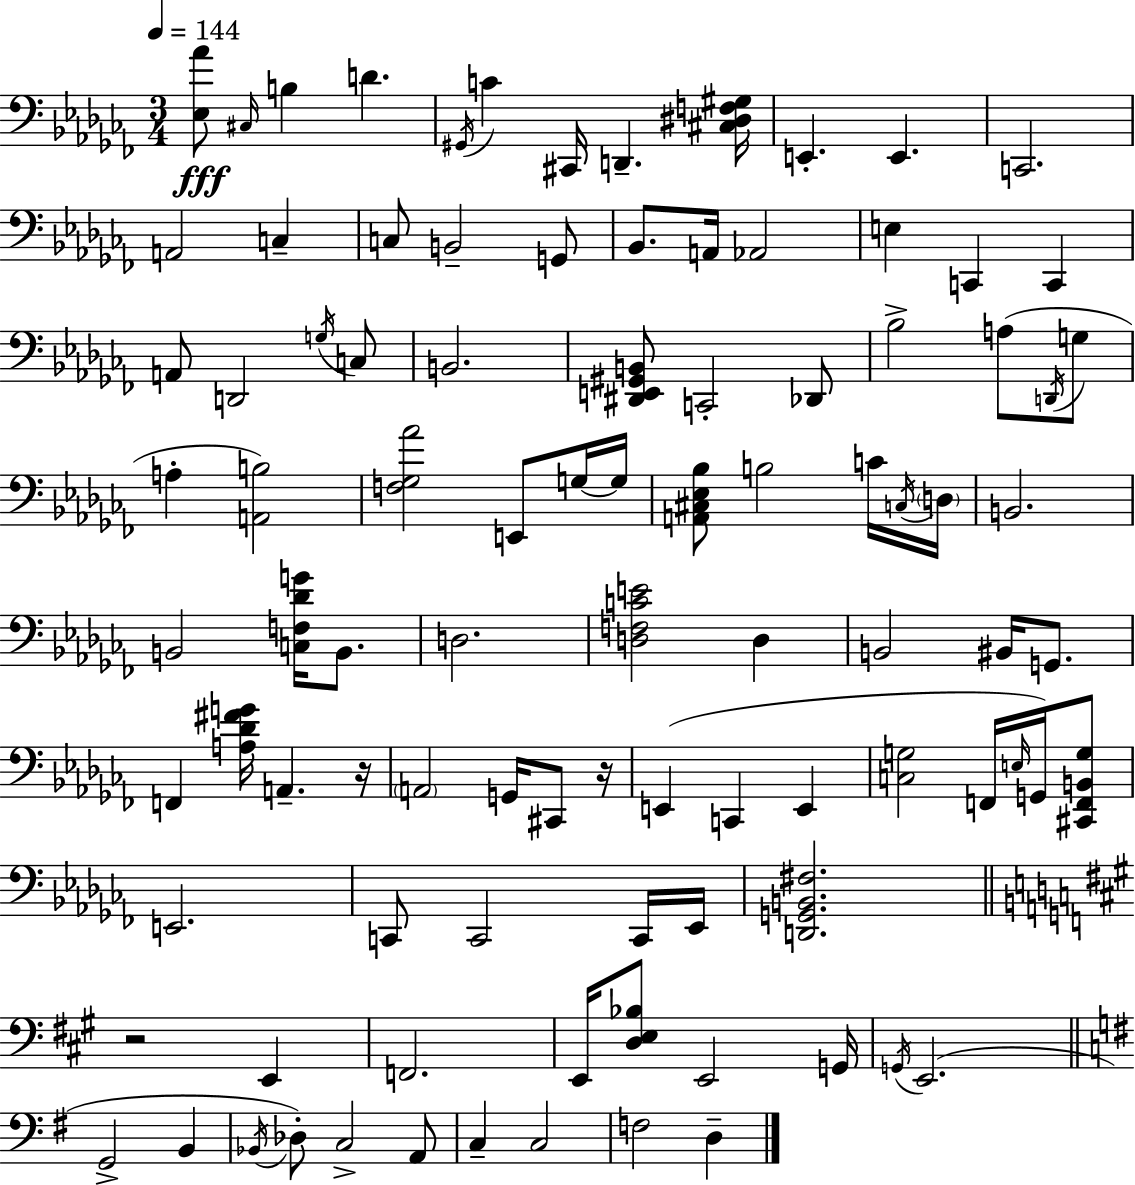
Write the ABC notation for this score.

X:1
T:
M:3/4
L:1/8
Q:1/4=144
K:Abm clef=bass
!fff![E,A] {^C,/2} =B,2 =D3 | {/^G,,/2} =C2 ^C,,/2 !tenuto!=D,,3 [^C,^D,=F,^G,]/2 | .=E,,3 =E,,3 | =C,,6 |
=A,,4 !tenuto!=C,2 | =C, !tenuto!=B,,4 =G,, | B,,3/2 =A,,/2 _A,,4 | =E,2 =C,,2 =C,,2 |
=A,, =D,,4 {/=G,/2} =C, | =B,,6 | [^D,,=E,,^G,,=B,,] .=C,,4 _D,, | !accent!B,4 (=A, {/=D,,/2} =G, |
.=A,2 [=A,,=B,]4) | [=F,G,A]4 =E,, =G,/2- =G,/2 | [=A,,^C,E,B,] =B,4 =C/2 {/=C,/2} =D,/2 | =B,,6 |
=B,,4 [=C,=F,D=G]/2 =B,,3/2 | =D,6 | [=D,=F,=C=E]4 =D,2 | =B,,4 ^B,,/2 =G,,3/2 |
=F,,2 [=A,D^F=G]/2 !tenuto!=A,,3 z/2 | =A,,4 =G,,/2 ^C,, z/2 | (=E,,2 =C,,2 =E,,2 | [=C,=G,]4 =F,,/2 {=E,/2} =G,,/2) [^C,,=F,,=B,,=G,] |
=E,,6 | =C,, =C,,4 =C,,/2 E,,/2 | [=D,,=G,,=B,,^F,]6 ||
K:A clef=bass
z4 E,,2 | =F,,6 | E,,/2 [D,E,_B,] E,,4 =G,,/2 | {/=G,,/2} (E,,6 ||
K:Em clef=bass
!accent!G,,4 B,,2 | {/_B,,/2} ._D,) !accent!C,4 A,, | !tenuto!C,2 C,4 | =F,4 !tenuto!D,2 |]